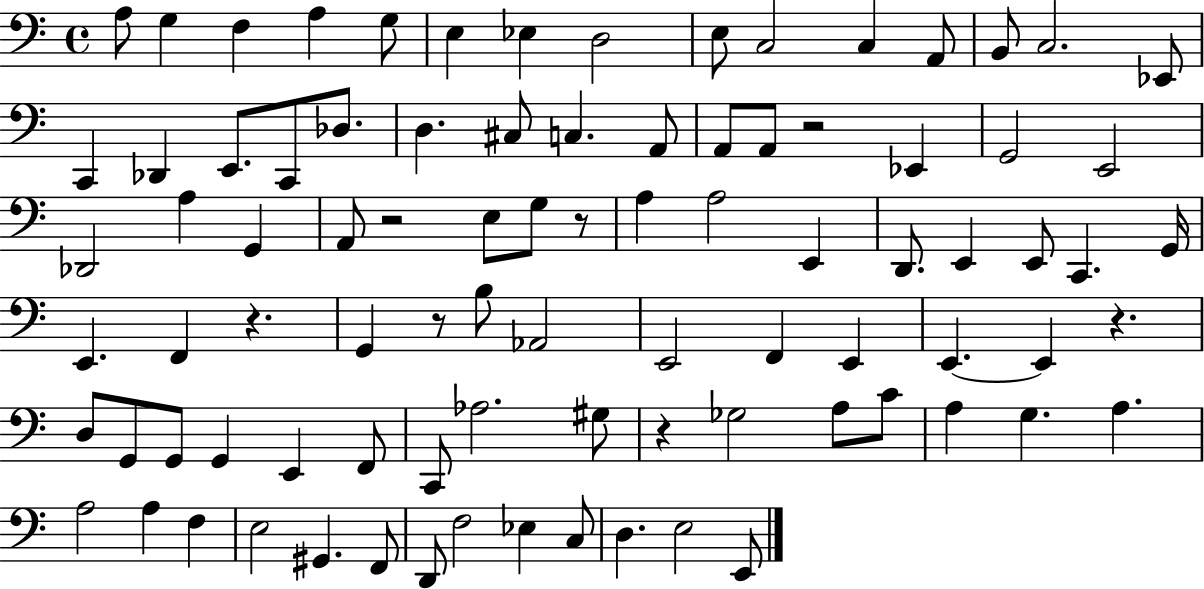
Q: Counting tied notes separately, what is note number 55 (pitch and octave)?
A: G2